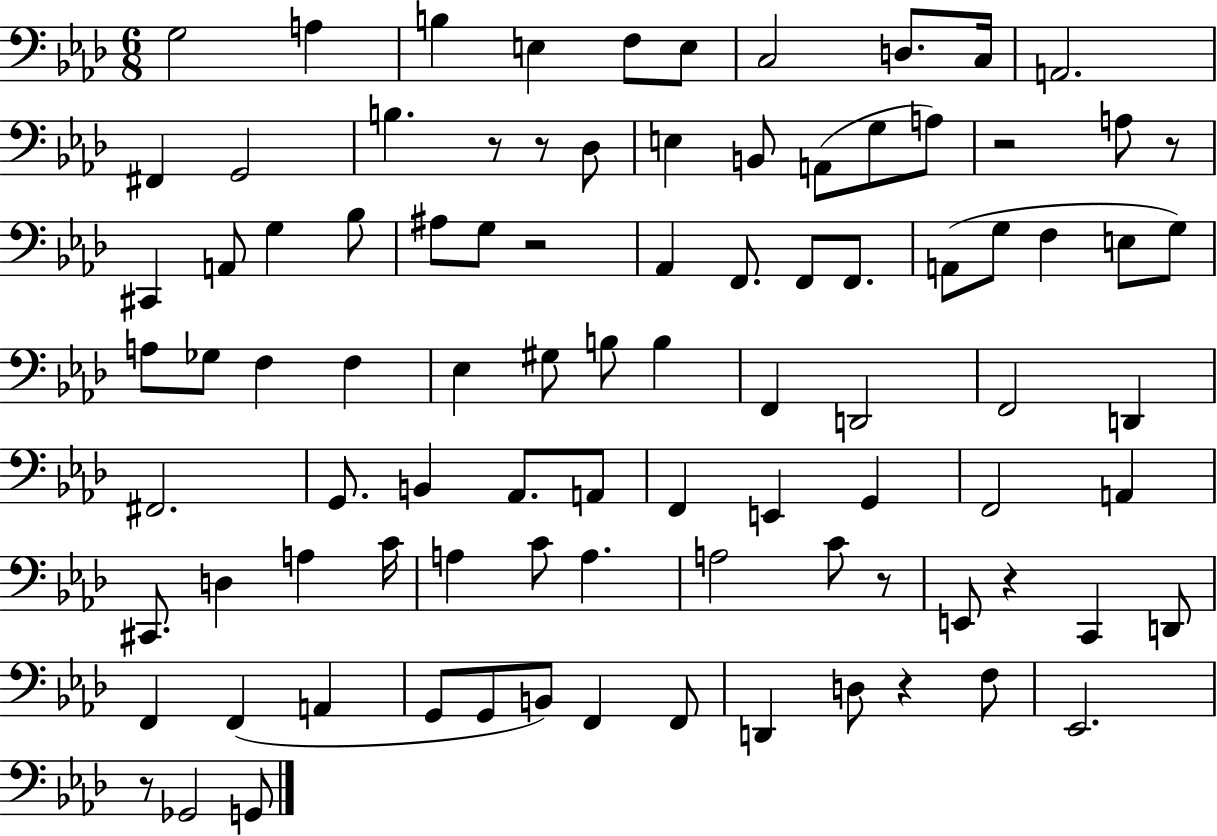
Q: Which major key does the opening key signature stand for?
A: Ab major